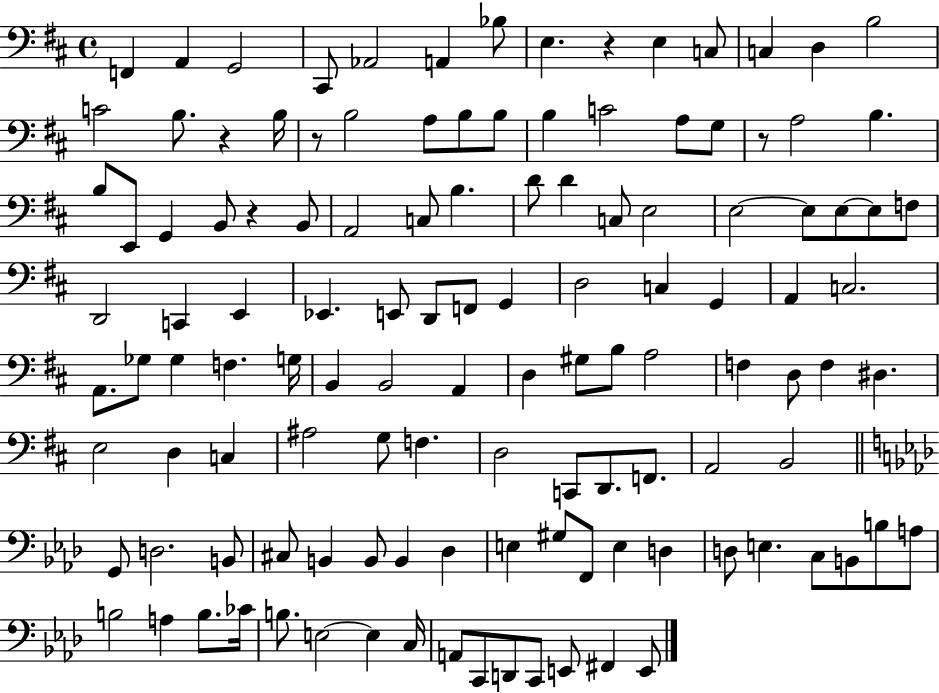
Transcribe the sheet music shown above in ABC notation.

X:1
T:
M:C
L:1/8
K:D clef=bass
=F,,2 A,,2 G,,4 | C,, _A,,4 =A,,2 _B, | E,3 z2 E,2 =C, | =C,2 D,2 B,4 |
=C4 B,3/2 z2 B,/2 | z B,4 A, B, B, | B,2 =C4 A, G, | z A,4 B,3 |
B, E,, G,,2 B,, z2 B,, | A,,4 =C, B,3 | D D2 =C, E,4 | E,4- E, E,- E, =F, |
D,,4 =C,,2 E,,2 | _E,,3 =E,, D,, =F,, G,,2 | D,4 =C,2 G,,2 | A,,2 =C,6 |
A,,3/2 _G, _G,2 =F,3 =G,/2 | B,,2 B,,4 A,,2 | D,2 ^G, B, A,4 | =F,2 D, =F,2 ^D,3 |
E,4 D,2 =C,2 | ^A,4 G, =F,3 | D,4 =C,, D,,3/2 =F,,3/2 | A,,4 B,,4 ||
K:Ab clef=bass
G,, =D,6 =B,, | ^C, =B,,2 =B,, =B,,2 D,2 | =E,2 ^G, F,, =E,2 =D,2 | =D, =E,3 C, =B,, =B, =A, |
=B,4 =A,2 =B,3/2 _C/2 | =B,3/2 =E,4- =E,2 C,/2 | =A,, C,, =D,, C,, =E,, ^F,,2 =E,, |]